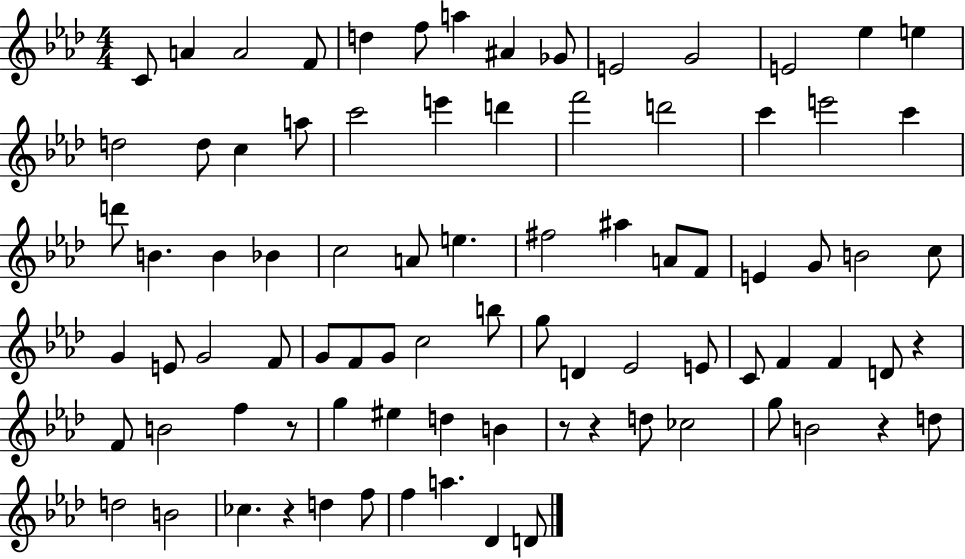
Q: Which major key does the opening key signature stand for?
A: Ab major